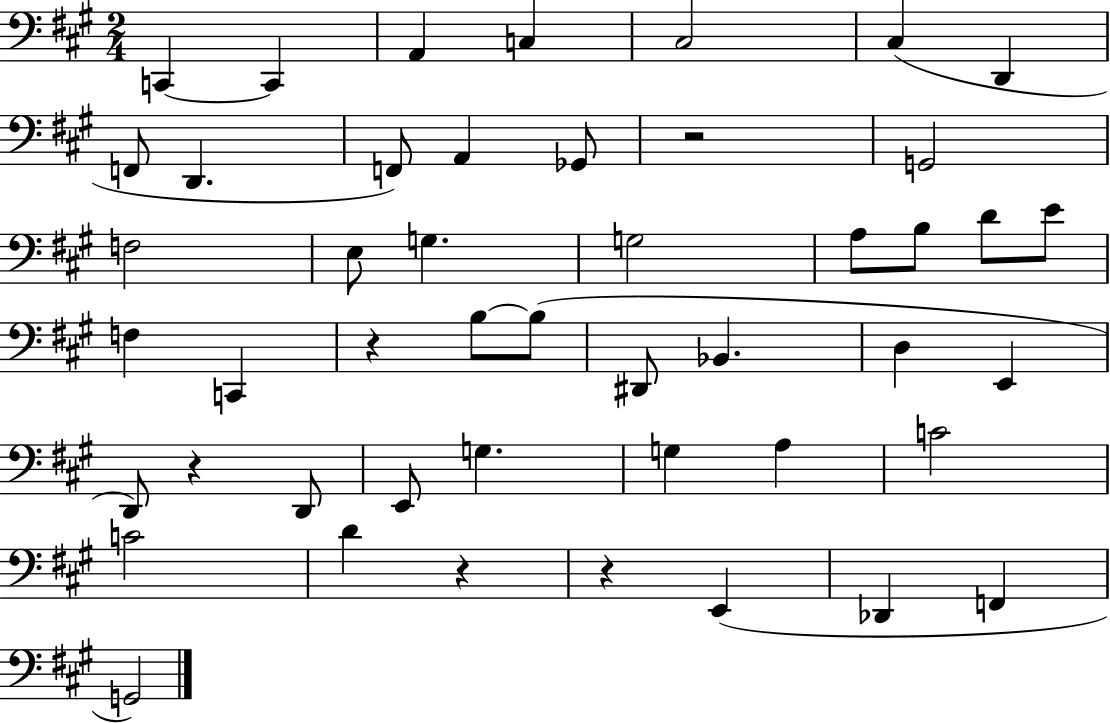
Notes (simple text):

C2/q C2/q A2/q C3/q C#3/h C#3/q D2/q F2/e D2/q. F2/e A2/q Gb2/e R/h G2/h F3/h E3/e G3/q. G3/h A3/e B3/e D4/e E4/e F3/q C2/q R/q B3/e B3/e D#2/e Bb2/q. D3/q E2/q D2/e R/q D2/e E2/e G3/q. G3/q A3/q C4/h C4/h D4/q R/q R/q E2/q Db2/q F2/q G2/h